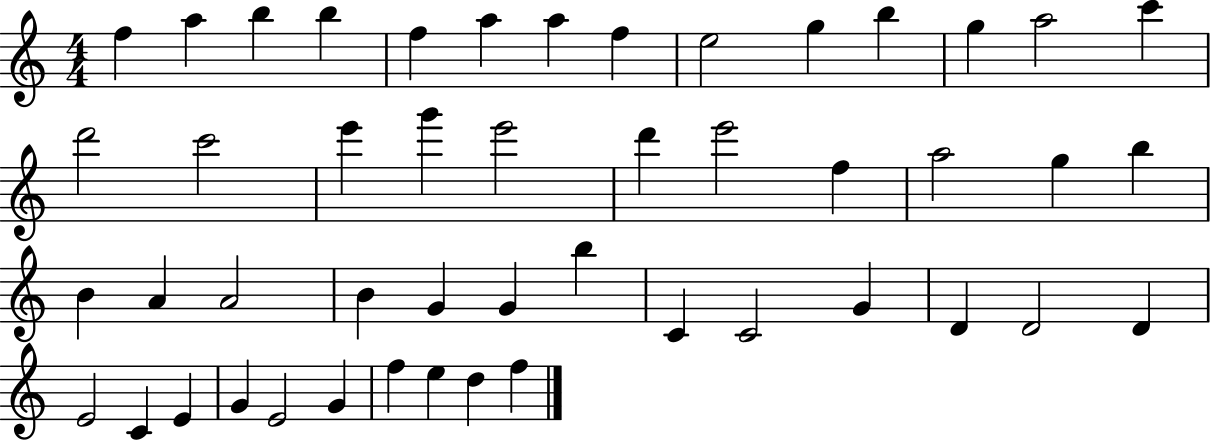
F5/q A5/q B5/q B5/q F5/q A5/q A5/q F5/q E5/h G5/q B5/q G5/q A5/h C6/q D6/h C6/h E6/q G6/q E6/h D6/q E6/h F5/q A5/h G5/q B5/q B4/q A4/q A4/h B4/q G4/q G4/q B5/q C4/q C4/h G4/q D4/q D4/h D4/q E4/h C4/q E4/q G4/q E4/h G4/q F5/q E5/q D5/q F5/q